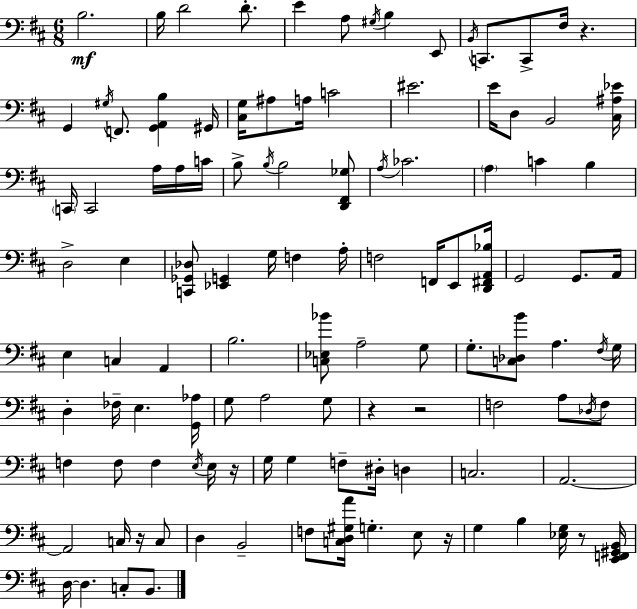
X:1
T:
M:6/8
L:1/8
K:D clef=bass
!mf!B,6 | B,/2 D4 .D3/2 | E2 A, {/^G,/2} B,2 E,, | {/B,,/2} =C,,3/2 !accent!=C,, F,/2 z3 |
G,,2 {/^G,/2} =F,,3/2 [=G,,A,,B,]2 ^G,,/2 | [C,G,]/2 ^A, =A,/2 =C4 | ^E6 | E/2 D, B,,4 [C,^A,_E]/2 |
=C,,/2 =C,,4 A,/2 A,/2 =C/2 | !accent!B, {/B,/2} B,4 [D,,F,,_G,] | {/A,/2} _C6 | A,2 =C2 B,2 |
!accent!D,4 E,2 | [=C,,_G,,_D,] [_E,,=G,,]2 =G,/2 =F,2 .A,/2 | =F,4 =F,,/2 E,, [D,,^F,,A,,_B,]/2 | G,,4 G,,3/2 A,,/2 |
E,2 =C,2 A,,2 | B,6 | [=C,_E,_B] !tenuto!A,4 G, | .G,3/2 [=C,_D,B] A,3 {/F,/2} G,/2 |
.D,2 !tenuto!_F,/2 E,3 [G,,_A,]/2 | G, A,4 G, | z2 z4 | =F,4 A, {/_D,/2} =F, |
=F,2 =F, =F,2 {/E,/2} E,/2 z/2 | G,/2 G,2 !tenuto!=F, .^D,/2 =D,2 | =C,6 | A,,6- |
A,,4 =C,/2 z/2 =C, | D,2 !tenuto!B,,4 | =F, [=C,D,^G,A]/2 .=G,3 E, z/2 | G,2 B,2 [_E,G,]/2 z [=E,,=F,,^G,,B,,]/2 |
D,/2- D,3 .=C, B,,3/2 |]